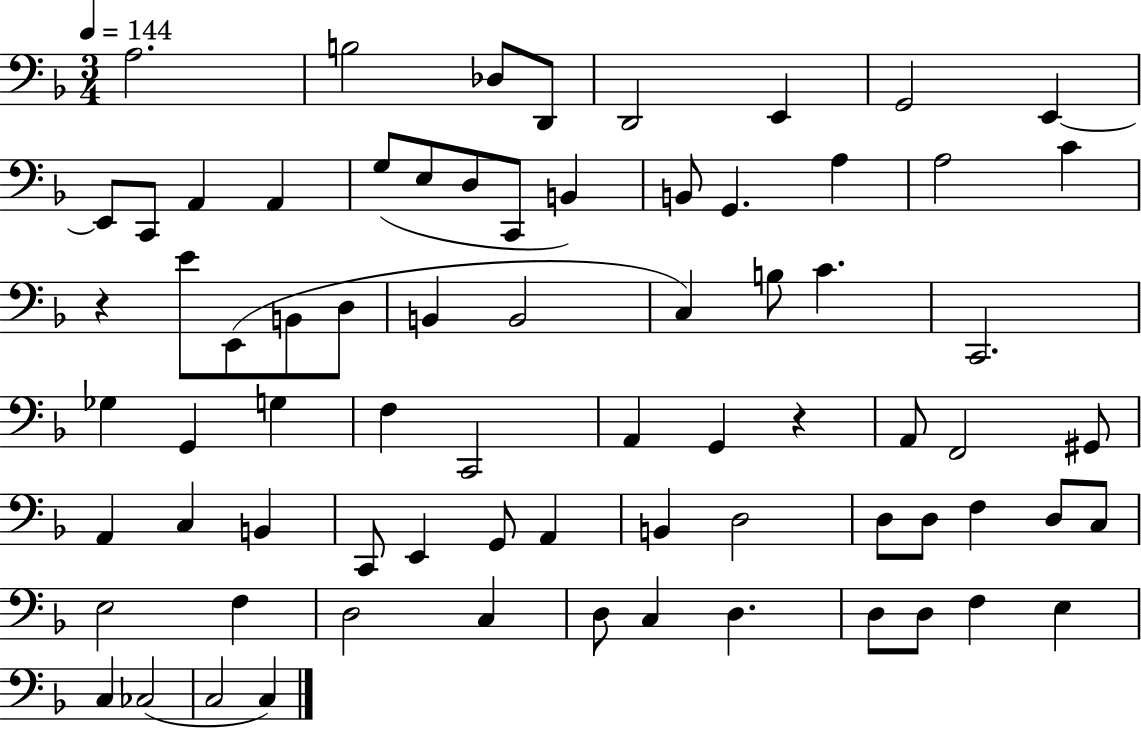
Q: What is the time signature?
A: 3/4